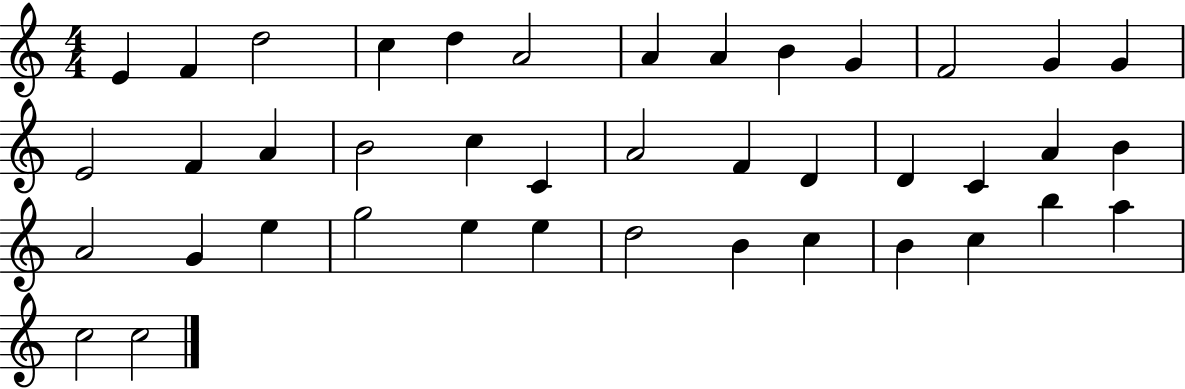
E4/q F4/q D5/h C5/q D5/q A4/h A4/q A4/q B4/q G4/q F4/h G4/q G4/q E4/h F4/q A4/q B4/h C5/q C4/q A4/h F4/q D4/q D4/q C4/q A4/q B4/q A4/h G4/q E5/q G5/h E5/q E5/q D5/h B4/q C5/q B4/q C5/q B5/q A5/q C5/h C5/h